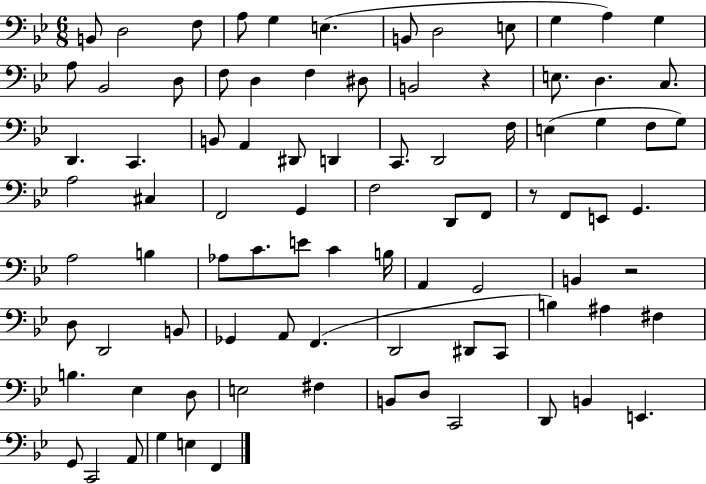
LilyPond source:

{
  \clef bass
  \numericTimeSignature
  \time 6/8
  \key bes \major
  b,8 d2 f8 | a8 g4 e4.( | b,8 d2 e8 | g4 a4) g4 | \break a8 bes,2 d8 | f8 d4 f4 dis8 | b,2 r4 | e8. d4. c8. | \break d,4. c,4. | b,8 a,4 dis,8 d,4 | c,8. d,2 f16 | e4( g4 f8 g8) | \break a2 cis4 | f,2 g,4 | f2 d,8 f,8 | r8 f,8 e,8 g,4. | \break a2 b4 | aes8 c'8. e'8 c'4 b16 | a,4 g,2 | b,4 r2 | \break d8 d,2 b,8 | ges,4 a,8 f,4.( | d,2 dis,8 c,8 | b4) ais4 fis4 | \break b4. ees4 d8 | e2 fis4 | b,8 d8 c,2 | d,8 b,4 e,4. | \break g,8 c,2 a,8 | g4 e4 f,4 | \bar "|."
}